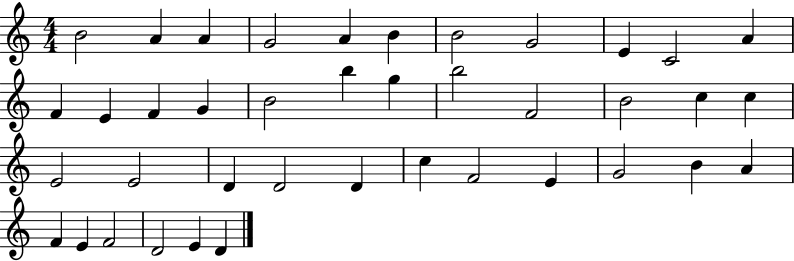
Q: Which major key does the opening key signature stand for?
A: C major